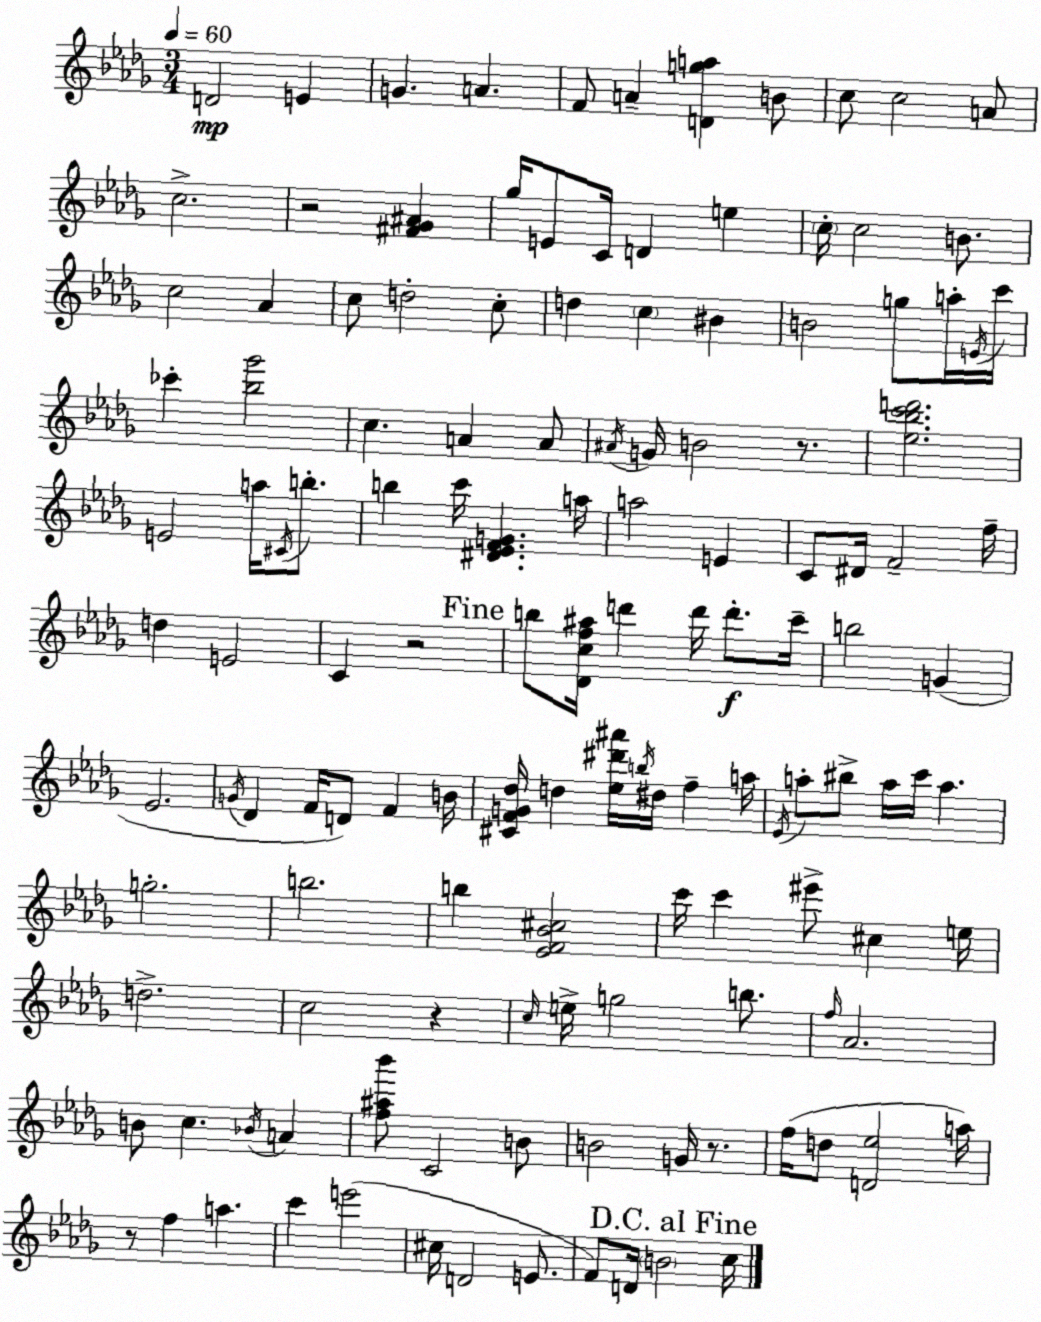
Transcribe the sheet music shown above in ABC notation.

X:1
T:
M:3/4
L:1/8
Q:1/4=60
K:Bbm
!mp!=D4 =E2 | =G3 =A3 | F !tenuto!=A2 [=D=g=a]2 =B | c c4 =A |
!accent!c6 | z4 [^FG^A]2 | g/2 =E C/2 =D2 =e2 | .c/2 c4 =B3/2 |
c4 A2 | c .=d4 .c | =d2 c2 ^B2 | =B4 =g .=a/2 {/=E/2} c'/2 |
._c'2 [bg']4 | c3 =A2 =A | {/^A/2} =G/2 =B4 z3/2 | [ebc'=d']6 |
=E4 =a/2 {/^C/2} .=b3/2 | =b2 c'/2 [^DEF=G]3 =a/2 | =a4 =E2 | C ^D/2 !tenuto!F4 !tenuto!f/2 |
=d2 =E4 | C2 z4 "^Fine"| =b [Dcf^a]/2 =d'2 =d'/2 !f!.=d'3/2 !tenuto!c'/2 | =b4 (=G2 |
E6 | {/=G/2} D2 F/2 =D) F2 =B/2 | [^CF=Gd]/2 =d2 [e^d'^a']/2 {/=b/2} ^d/2 !tenuto!f2 =a/2 | {/E/2} .=a !accent!^b =a/2 c'/2 =a3 |
.=g6 | =b6 | =b2 [EF_B^c]4 | c'/2 c'2 !accent!^e' ^c2 =e/2 |
!accent!=d6 | c4 z2 | {c/2} !accent!=e/2 =g4 =b3/2 | {f/2} A6 |
=B c3 {/_B/2} =A2 | [f^ab'] C4 =B | =B4 =G/2 z3/2 | (f/2 =d [=De]4 =a/2) |
z f2 =a3 | c'2 (=e'4 | ^c/2 =D4 =E3/2 | F) =D/2 =B4 c/2 "^D.C. al Fine"|]